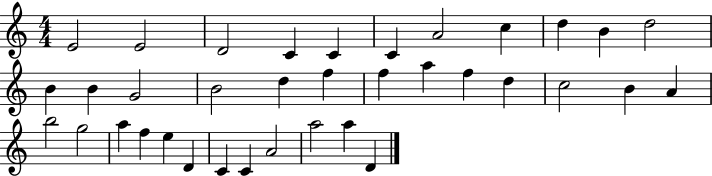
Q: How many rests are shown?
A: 0